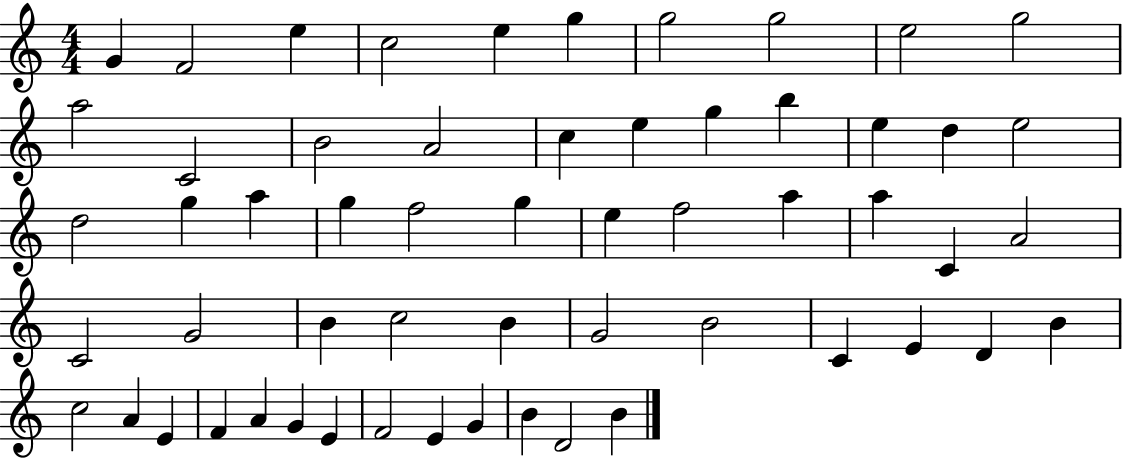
X:1
T:
M:4/4
L:1/8
K:C
G2 F4 e2 | c4 e2 g2 | g4 g4 | e4 g4 |
a4 C4 | B4 A4 | c2 e2 g2 b2 | e2 d2 e4 |
d4 g2 a2 | g2 f4 g2 | e2 f4 a2 | a2 C2 A4 |
C4 G4 | B2 c4 B2 | G4 B4 | C2 E2 D2 B2 |
c4 A2 E2 | F2 A2 G2 E2 | F4 E2 G2 | B2 D4 B2 |]